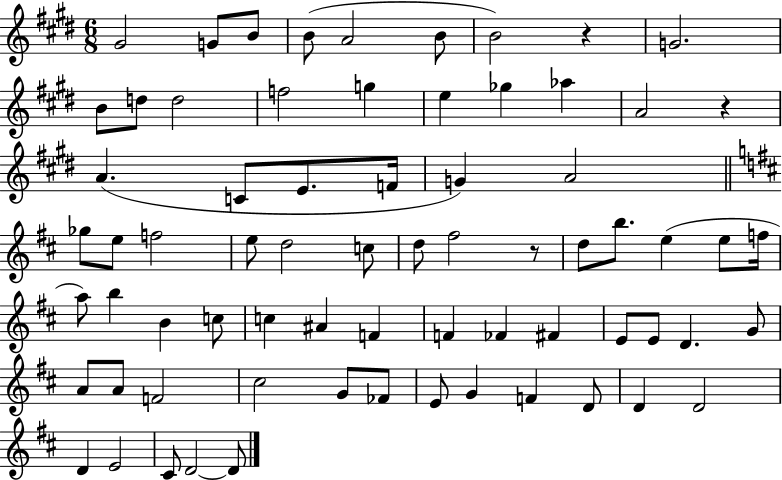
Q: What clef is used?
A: treble